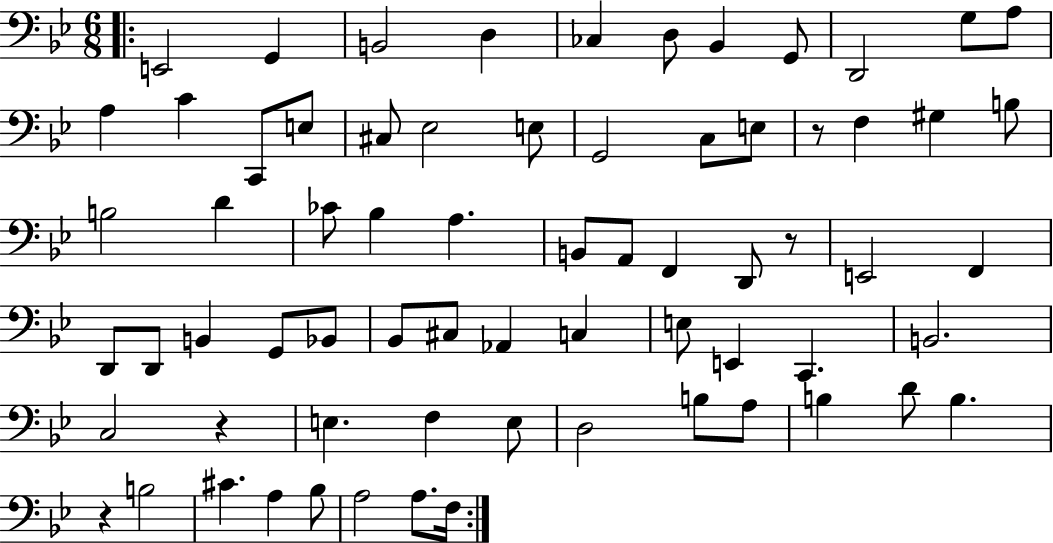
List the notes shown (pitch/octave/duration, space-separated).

E2/h G2/q B2/h D3/q Cb3/q D3/e Bb2/q G2/e D2/h G3/e A3/e A3/q C4/q C2/e E3/e C#3/e Eb3/h E3/e G2/h C3/e E3/e R/e F3/q G#3/q B3/e B3/h D4/q Cb4/e Bb3/q A3/q. B2/e A2/e F2/q D2/e R/e E2/h F2/q D2/e D2/e B2/q G2/e Bb2/e Bb2/e C#3/e Ab2/q C3/q E3/e E2/q C2/q. B2/h. C3/h R/q E3/q. F3/q E3/e D3/h B3/e A3/e B3/q D4/e B3/q. R/q B3/h C#4/q. A3/q Bb3/e A3/h A3/e. F3/s